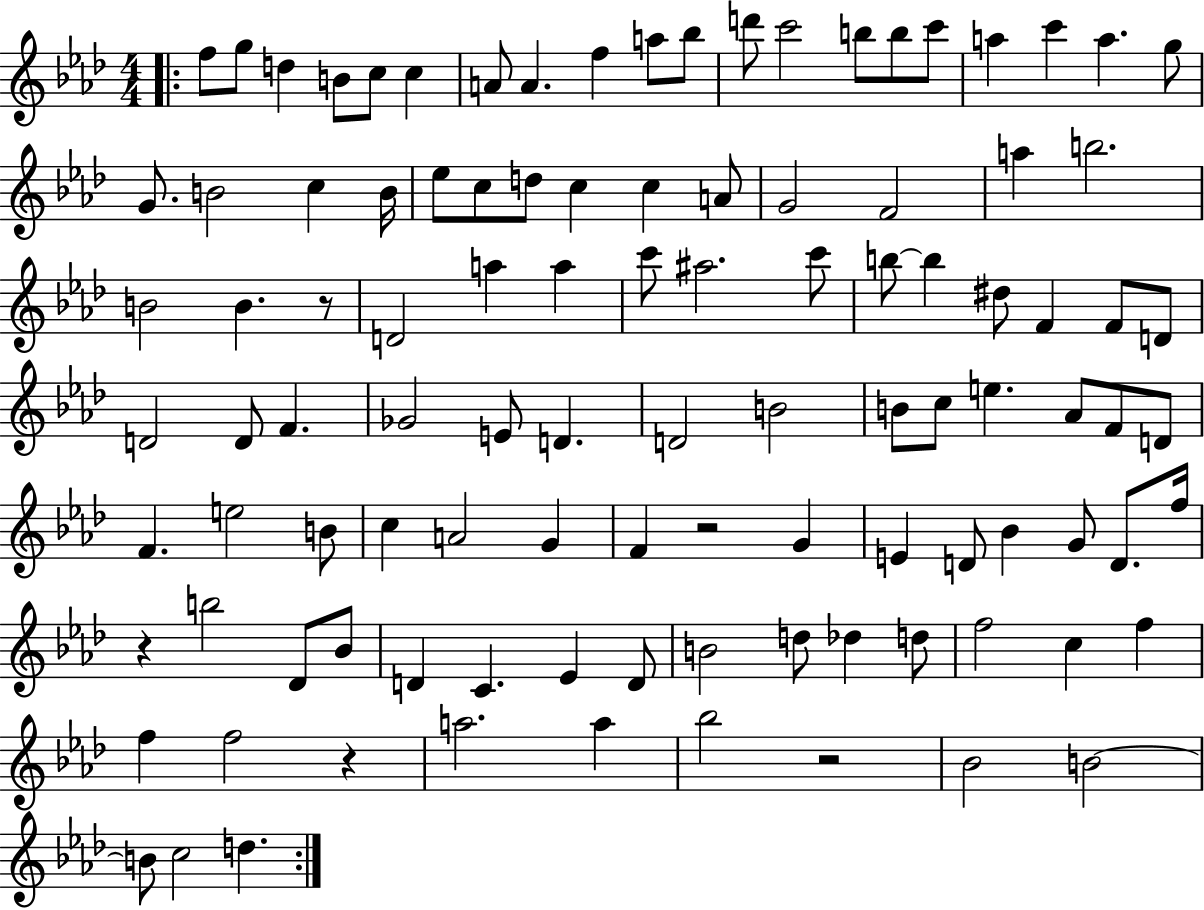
X:1
T:
M:4/4
L:1/8
K:Ab
|: f g =d2 =B c c2 | =A =A3 f2 =a b | =d' c'4 =b =b c' | =a2 c'2 =a3 g |
G3/2 =B4 c2 =B/2 | e c =d c2 c2 =A | G4 F4 | =a2 =b6 |
=B4 =B3 z | =D4 =a2 =a2 | c' ^a6 c' | =b- =b2 ^d F2 F =D |
=D4 =D F3 | _G4 =E =D3 | =D4 =B4 | =B c =e3 A F =D |
F3 =e4 =B | c2 =A4 G2 | F2 z4 G2 | =E2 =D B2 G =D3/2 f/2 |
z2 =b4 D _B | =D2 C3 E2 =D | =B4 =d _d2 =d | f4 c2 f2 |
f2 f4 z2 | =a6 =a2 | b4 z4 | B4 =B4- |
=B c4 =d3 :|